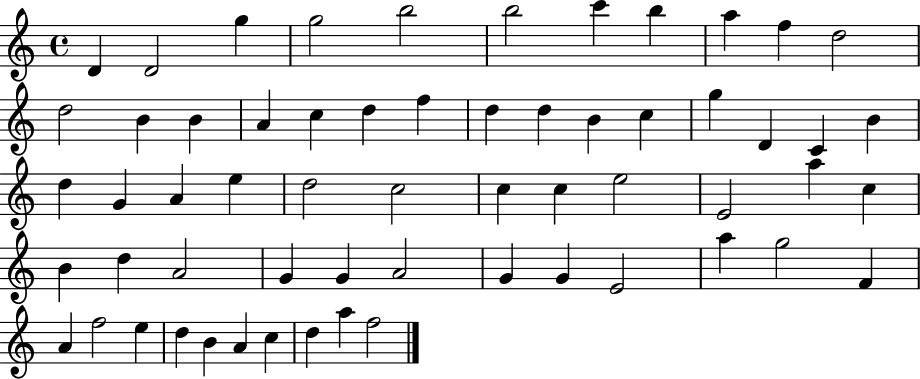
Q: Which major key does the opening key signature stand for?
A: C major